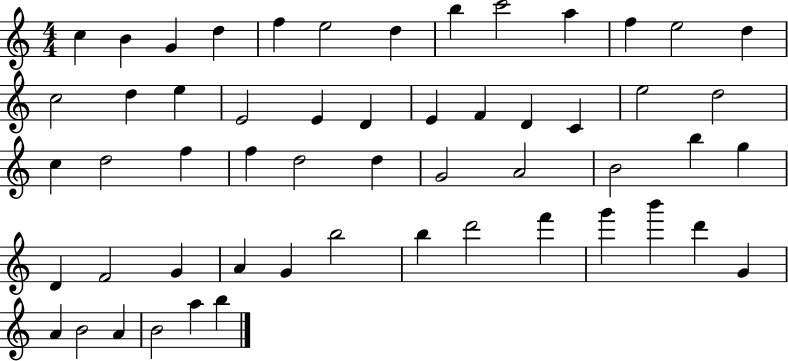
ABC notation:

X:1
T:
M:4/4
L:1/8
K:C
c2 B2 G2 d2 | f2 e4 d2 | b2 c'4 a2 | f2 e4 d2 |
c4 d2 e2 | E4 E2 D2 | E2 F2 D2 C2 | e4 d4 |
c2 d4 f2 | f2 d4 d2 | G4 A4 | B4 b2 g2 |
D2 F4 G2 | A2 G2 b4 | b2 d'4 f'2 | g'2 b'2 d'2 G2 |
A2 B4 A2 | B4 a2 b2 |]